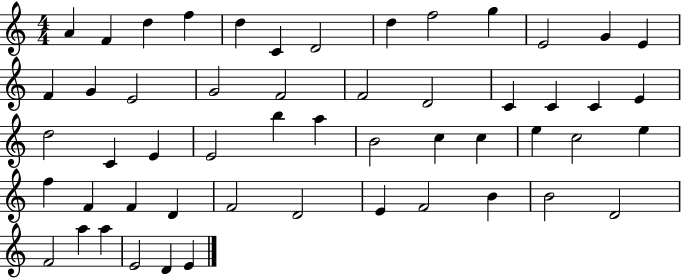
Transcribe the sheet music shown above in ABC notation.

X:1
T:
M:4/4
L:1/8
K:C
A2 F2 d2 f2 | d2 C2 D4 | d2 f4 g2 | E4 G2 E2 |
F2 G2 E4 | G4 F4 | F4 D4 | C2 C2 C2 E2 |
d4 C2 E2 | E4 b2 a2 | B4 c2 c2 | e2 c4 e2 |
f2 F2 F2 D2 | F4 D4 | E2 F4 B2 | B4 D4 |
F4 a2 a2 | E4 D2 E2 |]